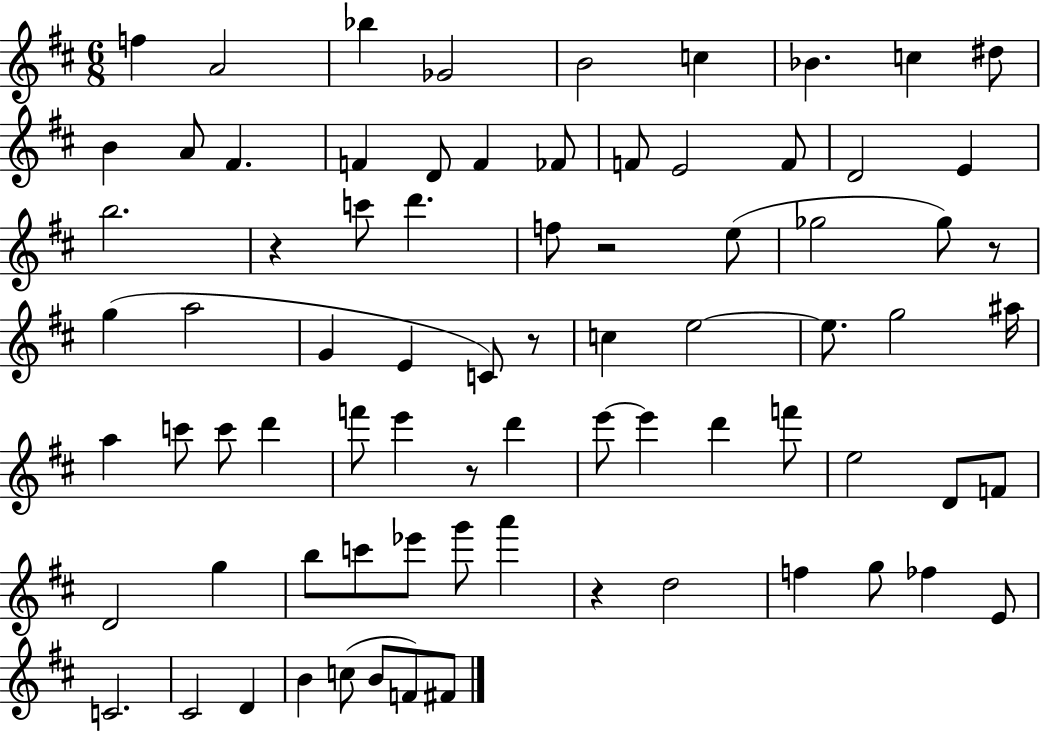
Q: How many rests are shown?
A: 6